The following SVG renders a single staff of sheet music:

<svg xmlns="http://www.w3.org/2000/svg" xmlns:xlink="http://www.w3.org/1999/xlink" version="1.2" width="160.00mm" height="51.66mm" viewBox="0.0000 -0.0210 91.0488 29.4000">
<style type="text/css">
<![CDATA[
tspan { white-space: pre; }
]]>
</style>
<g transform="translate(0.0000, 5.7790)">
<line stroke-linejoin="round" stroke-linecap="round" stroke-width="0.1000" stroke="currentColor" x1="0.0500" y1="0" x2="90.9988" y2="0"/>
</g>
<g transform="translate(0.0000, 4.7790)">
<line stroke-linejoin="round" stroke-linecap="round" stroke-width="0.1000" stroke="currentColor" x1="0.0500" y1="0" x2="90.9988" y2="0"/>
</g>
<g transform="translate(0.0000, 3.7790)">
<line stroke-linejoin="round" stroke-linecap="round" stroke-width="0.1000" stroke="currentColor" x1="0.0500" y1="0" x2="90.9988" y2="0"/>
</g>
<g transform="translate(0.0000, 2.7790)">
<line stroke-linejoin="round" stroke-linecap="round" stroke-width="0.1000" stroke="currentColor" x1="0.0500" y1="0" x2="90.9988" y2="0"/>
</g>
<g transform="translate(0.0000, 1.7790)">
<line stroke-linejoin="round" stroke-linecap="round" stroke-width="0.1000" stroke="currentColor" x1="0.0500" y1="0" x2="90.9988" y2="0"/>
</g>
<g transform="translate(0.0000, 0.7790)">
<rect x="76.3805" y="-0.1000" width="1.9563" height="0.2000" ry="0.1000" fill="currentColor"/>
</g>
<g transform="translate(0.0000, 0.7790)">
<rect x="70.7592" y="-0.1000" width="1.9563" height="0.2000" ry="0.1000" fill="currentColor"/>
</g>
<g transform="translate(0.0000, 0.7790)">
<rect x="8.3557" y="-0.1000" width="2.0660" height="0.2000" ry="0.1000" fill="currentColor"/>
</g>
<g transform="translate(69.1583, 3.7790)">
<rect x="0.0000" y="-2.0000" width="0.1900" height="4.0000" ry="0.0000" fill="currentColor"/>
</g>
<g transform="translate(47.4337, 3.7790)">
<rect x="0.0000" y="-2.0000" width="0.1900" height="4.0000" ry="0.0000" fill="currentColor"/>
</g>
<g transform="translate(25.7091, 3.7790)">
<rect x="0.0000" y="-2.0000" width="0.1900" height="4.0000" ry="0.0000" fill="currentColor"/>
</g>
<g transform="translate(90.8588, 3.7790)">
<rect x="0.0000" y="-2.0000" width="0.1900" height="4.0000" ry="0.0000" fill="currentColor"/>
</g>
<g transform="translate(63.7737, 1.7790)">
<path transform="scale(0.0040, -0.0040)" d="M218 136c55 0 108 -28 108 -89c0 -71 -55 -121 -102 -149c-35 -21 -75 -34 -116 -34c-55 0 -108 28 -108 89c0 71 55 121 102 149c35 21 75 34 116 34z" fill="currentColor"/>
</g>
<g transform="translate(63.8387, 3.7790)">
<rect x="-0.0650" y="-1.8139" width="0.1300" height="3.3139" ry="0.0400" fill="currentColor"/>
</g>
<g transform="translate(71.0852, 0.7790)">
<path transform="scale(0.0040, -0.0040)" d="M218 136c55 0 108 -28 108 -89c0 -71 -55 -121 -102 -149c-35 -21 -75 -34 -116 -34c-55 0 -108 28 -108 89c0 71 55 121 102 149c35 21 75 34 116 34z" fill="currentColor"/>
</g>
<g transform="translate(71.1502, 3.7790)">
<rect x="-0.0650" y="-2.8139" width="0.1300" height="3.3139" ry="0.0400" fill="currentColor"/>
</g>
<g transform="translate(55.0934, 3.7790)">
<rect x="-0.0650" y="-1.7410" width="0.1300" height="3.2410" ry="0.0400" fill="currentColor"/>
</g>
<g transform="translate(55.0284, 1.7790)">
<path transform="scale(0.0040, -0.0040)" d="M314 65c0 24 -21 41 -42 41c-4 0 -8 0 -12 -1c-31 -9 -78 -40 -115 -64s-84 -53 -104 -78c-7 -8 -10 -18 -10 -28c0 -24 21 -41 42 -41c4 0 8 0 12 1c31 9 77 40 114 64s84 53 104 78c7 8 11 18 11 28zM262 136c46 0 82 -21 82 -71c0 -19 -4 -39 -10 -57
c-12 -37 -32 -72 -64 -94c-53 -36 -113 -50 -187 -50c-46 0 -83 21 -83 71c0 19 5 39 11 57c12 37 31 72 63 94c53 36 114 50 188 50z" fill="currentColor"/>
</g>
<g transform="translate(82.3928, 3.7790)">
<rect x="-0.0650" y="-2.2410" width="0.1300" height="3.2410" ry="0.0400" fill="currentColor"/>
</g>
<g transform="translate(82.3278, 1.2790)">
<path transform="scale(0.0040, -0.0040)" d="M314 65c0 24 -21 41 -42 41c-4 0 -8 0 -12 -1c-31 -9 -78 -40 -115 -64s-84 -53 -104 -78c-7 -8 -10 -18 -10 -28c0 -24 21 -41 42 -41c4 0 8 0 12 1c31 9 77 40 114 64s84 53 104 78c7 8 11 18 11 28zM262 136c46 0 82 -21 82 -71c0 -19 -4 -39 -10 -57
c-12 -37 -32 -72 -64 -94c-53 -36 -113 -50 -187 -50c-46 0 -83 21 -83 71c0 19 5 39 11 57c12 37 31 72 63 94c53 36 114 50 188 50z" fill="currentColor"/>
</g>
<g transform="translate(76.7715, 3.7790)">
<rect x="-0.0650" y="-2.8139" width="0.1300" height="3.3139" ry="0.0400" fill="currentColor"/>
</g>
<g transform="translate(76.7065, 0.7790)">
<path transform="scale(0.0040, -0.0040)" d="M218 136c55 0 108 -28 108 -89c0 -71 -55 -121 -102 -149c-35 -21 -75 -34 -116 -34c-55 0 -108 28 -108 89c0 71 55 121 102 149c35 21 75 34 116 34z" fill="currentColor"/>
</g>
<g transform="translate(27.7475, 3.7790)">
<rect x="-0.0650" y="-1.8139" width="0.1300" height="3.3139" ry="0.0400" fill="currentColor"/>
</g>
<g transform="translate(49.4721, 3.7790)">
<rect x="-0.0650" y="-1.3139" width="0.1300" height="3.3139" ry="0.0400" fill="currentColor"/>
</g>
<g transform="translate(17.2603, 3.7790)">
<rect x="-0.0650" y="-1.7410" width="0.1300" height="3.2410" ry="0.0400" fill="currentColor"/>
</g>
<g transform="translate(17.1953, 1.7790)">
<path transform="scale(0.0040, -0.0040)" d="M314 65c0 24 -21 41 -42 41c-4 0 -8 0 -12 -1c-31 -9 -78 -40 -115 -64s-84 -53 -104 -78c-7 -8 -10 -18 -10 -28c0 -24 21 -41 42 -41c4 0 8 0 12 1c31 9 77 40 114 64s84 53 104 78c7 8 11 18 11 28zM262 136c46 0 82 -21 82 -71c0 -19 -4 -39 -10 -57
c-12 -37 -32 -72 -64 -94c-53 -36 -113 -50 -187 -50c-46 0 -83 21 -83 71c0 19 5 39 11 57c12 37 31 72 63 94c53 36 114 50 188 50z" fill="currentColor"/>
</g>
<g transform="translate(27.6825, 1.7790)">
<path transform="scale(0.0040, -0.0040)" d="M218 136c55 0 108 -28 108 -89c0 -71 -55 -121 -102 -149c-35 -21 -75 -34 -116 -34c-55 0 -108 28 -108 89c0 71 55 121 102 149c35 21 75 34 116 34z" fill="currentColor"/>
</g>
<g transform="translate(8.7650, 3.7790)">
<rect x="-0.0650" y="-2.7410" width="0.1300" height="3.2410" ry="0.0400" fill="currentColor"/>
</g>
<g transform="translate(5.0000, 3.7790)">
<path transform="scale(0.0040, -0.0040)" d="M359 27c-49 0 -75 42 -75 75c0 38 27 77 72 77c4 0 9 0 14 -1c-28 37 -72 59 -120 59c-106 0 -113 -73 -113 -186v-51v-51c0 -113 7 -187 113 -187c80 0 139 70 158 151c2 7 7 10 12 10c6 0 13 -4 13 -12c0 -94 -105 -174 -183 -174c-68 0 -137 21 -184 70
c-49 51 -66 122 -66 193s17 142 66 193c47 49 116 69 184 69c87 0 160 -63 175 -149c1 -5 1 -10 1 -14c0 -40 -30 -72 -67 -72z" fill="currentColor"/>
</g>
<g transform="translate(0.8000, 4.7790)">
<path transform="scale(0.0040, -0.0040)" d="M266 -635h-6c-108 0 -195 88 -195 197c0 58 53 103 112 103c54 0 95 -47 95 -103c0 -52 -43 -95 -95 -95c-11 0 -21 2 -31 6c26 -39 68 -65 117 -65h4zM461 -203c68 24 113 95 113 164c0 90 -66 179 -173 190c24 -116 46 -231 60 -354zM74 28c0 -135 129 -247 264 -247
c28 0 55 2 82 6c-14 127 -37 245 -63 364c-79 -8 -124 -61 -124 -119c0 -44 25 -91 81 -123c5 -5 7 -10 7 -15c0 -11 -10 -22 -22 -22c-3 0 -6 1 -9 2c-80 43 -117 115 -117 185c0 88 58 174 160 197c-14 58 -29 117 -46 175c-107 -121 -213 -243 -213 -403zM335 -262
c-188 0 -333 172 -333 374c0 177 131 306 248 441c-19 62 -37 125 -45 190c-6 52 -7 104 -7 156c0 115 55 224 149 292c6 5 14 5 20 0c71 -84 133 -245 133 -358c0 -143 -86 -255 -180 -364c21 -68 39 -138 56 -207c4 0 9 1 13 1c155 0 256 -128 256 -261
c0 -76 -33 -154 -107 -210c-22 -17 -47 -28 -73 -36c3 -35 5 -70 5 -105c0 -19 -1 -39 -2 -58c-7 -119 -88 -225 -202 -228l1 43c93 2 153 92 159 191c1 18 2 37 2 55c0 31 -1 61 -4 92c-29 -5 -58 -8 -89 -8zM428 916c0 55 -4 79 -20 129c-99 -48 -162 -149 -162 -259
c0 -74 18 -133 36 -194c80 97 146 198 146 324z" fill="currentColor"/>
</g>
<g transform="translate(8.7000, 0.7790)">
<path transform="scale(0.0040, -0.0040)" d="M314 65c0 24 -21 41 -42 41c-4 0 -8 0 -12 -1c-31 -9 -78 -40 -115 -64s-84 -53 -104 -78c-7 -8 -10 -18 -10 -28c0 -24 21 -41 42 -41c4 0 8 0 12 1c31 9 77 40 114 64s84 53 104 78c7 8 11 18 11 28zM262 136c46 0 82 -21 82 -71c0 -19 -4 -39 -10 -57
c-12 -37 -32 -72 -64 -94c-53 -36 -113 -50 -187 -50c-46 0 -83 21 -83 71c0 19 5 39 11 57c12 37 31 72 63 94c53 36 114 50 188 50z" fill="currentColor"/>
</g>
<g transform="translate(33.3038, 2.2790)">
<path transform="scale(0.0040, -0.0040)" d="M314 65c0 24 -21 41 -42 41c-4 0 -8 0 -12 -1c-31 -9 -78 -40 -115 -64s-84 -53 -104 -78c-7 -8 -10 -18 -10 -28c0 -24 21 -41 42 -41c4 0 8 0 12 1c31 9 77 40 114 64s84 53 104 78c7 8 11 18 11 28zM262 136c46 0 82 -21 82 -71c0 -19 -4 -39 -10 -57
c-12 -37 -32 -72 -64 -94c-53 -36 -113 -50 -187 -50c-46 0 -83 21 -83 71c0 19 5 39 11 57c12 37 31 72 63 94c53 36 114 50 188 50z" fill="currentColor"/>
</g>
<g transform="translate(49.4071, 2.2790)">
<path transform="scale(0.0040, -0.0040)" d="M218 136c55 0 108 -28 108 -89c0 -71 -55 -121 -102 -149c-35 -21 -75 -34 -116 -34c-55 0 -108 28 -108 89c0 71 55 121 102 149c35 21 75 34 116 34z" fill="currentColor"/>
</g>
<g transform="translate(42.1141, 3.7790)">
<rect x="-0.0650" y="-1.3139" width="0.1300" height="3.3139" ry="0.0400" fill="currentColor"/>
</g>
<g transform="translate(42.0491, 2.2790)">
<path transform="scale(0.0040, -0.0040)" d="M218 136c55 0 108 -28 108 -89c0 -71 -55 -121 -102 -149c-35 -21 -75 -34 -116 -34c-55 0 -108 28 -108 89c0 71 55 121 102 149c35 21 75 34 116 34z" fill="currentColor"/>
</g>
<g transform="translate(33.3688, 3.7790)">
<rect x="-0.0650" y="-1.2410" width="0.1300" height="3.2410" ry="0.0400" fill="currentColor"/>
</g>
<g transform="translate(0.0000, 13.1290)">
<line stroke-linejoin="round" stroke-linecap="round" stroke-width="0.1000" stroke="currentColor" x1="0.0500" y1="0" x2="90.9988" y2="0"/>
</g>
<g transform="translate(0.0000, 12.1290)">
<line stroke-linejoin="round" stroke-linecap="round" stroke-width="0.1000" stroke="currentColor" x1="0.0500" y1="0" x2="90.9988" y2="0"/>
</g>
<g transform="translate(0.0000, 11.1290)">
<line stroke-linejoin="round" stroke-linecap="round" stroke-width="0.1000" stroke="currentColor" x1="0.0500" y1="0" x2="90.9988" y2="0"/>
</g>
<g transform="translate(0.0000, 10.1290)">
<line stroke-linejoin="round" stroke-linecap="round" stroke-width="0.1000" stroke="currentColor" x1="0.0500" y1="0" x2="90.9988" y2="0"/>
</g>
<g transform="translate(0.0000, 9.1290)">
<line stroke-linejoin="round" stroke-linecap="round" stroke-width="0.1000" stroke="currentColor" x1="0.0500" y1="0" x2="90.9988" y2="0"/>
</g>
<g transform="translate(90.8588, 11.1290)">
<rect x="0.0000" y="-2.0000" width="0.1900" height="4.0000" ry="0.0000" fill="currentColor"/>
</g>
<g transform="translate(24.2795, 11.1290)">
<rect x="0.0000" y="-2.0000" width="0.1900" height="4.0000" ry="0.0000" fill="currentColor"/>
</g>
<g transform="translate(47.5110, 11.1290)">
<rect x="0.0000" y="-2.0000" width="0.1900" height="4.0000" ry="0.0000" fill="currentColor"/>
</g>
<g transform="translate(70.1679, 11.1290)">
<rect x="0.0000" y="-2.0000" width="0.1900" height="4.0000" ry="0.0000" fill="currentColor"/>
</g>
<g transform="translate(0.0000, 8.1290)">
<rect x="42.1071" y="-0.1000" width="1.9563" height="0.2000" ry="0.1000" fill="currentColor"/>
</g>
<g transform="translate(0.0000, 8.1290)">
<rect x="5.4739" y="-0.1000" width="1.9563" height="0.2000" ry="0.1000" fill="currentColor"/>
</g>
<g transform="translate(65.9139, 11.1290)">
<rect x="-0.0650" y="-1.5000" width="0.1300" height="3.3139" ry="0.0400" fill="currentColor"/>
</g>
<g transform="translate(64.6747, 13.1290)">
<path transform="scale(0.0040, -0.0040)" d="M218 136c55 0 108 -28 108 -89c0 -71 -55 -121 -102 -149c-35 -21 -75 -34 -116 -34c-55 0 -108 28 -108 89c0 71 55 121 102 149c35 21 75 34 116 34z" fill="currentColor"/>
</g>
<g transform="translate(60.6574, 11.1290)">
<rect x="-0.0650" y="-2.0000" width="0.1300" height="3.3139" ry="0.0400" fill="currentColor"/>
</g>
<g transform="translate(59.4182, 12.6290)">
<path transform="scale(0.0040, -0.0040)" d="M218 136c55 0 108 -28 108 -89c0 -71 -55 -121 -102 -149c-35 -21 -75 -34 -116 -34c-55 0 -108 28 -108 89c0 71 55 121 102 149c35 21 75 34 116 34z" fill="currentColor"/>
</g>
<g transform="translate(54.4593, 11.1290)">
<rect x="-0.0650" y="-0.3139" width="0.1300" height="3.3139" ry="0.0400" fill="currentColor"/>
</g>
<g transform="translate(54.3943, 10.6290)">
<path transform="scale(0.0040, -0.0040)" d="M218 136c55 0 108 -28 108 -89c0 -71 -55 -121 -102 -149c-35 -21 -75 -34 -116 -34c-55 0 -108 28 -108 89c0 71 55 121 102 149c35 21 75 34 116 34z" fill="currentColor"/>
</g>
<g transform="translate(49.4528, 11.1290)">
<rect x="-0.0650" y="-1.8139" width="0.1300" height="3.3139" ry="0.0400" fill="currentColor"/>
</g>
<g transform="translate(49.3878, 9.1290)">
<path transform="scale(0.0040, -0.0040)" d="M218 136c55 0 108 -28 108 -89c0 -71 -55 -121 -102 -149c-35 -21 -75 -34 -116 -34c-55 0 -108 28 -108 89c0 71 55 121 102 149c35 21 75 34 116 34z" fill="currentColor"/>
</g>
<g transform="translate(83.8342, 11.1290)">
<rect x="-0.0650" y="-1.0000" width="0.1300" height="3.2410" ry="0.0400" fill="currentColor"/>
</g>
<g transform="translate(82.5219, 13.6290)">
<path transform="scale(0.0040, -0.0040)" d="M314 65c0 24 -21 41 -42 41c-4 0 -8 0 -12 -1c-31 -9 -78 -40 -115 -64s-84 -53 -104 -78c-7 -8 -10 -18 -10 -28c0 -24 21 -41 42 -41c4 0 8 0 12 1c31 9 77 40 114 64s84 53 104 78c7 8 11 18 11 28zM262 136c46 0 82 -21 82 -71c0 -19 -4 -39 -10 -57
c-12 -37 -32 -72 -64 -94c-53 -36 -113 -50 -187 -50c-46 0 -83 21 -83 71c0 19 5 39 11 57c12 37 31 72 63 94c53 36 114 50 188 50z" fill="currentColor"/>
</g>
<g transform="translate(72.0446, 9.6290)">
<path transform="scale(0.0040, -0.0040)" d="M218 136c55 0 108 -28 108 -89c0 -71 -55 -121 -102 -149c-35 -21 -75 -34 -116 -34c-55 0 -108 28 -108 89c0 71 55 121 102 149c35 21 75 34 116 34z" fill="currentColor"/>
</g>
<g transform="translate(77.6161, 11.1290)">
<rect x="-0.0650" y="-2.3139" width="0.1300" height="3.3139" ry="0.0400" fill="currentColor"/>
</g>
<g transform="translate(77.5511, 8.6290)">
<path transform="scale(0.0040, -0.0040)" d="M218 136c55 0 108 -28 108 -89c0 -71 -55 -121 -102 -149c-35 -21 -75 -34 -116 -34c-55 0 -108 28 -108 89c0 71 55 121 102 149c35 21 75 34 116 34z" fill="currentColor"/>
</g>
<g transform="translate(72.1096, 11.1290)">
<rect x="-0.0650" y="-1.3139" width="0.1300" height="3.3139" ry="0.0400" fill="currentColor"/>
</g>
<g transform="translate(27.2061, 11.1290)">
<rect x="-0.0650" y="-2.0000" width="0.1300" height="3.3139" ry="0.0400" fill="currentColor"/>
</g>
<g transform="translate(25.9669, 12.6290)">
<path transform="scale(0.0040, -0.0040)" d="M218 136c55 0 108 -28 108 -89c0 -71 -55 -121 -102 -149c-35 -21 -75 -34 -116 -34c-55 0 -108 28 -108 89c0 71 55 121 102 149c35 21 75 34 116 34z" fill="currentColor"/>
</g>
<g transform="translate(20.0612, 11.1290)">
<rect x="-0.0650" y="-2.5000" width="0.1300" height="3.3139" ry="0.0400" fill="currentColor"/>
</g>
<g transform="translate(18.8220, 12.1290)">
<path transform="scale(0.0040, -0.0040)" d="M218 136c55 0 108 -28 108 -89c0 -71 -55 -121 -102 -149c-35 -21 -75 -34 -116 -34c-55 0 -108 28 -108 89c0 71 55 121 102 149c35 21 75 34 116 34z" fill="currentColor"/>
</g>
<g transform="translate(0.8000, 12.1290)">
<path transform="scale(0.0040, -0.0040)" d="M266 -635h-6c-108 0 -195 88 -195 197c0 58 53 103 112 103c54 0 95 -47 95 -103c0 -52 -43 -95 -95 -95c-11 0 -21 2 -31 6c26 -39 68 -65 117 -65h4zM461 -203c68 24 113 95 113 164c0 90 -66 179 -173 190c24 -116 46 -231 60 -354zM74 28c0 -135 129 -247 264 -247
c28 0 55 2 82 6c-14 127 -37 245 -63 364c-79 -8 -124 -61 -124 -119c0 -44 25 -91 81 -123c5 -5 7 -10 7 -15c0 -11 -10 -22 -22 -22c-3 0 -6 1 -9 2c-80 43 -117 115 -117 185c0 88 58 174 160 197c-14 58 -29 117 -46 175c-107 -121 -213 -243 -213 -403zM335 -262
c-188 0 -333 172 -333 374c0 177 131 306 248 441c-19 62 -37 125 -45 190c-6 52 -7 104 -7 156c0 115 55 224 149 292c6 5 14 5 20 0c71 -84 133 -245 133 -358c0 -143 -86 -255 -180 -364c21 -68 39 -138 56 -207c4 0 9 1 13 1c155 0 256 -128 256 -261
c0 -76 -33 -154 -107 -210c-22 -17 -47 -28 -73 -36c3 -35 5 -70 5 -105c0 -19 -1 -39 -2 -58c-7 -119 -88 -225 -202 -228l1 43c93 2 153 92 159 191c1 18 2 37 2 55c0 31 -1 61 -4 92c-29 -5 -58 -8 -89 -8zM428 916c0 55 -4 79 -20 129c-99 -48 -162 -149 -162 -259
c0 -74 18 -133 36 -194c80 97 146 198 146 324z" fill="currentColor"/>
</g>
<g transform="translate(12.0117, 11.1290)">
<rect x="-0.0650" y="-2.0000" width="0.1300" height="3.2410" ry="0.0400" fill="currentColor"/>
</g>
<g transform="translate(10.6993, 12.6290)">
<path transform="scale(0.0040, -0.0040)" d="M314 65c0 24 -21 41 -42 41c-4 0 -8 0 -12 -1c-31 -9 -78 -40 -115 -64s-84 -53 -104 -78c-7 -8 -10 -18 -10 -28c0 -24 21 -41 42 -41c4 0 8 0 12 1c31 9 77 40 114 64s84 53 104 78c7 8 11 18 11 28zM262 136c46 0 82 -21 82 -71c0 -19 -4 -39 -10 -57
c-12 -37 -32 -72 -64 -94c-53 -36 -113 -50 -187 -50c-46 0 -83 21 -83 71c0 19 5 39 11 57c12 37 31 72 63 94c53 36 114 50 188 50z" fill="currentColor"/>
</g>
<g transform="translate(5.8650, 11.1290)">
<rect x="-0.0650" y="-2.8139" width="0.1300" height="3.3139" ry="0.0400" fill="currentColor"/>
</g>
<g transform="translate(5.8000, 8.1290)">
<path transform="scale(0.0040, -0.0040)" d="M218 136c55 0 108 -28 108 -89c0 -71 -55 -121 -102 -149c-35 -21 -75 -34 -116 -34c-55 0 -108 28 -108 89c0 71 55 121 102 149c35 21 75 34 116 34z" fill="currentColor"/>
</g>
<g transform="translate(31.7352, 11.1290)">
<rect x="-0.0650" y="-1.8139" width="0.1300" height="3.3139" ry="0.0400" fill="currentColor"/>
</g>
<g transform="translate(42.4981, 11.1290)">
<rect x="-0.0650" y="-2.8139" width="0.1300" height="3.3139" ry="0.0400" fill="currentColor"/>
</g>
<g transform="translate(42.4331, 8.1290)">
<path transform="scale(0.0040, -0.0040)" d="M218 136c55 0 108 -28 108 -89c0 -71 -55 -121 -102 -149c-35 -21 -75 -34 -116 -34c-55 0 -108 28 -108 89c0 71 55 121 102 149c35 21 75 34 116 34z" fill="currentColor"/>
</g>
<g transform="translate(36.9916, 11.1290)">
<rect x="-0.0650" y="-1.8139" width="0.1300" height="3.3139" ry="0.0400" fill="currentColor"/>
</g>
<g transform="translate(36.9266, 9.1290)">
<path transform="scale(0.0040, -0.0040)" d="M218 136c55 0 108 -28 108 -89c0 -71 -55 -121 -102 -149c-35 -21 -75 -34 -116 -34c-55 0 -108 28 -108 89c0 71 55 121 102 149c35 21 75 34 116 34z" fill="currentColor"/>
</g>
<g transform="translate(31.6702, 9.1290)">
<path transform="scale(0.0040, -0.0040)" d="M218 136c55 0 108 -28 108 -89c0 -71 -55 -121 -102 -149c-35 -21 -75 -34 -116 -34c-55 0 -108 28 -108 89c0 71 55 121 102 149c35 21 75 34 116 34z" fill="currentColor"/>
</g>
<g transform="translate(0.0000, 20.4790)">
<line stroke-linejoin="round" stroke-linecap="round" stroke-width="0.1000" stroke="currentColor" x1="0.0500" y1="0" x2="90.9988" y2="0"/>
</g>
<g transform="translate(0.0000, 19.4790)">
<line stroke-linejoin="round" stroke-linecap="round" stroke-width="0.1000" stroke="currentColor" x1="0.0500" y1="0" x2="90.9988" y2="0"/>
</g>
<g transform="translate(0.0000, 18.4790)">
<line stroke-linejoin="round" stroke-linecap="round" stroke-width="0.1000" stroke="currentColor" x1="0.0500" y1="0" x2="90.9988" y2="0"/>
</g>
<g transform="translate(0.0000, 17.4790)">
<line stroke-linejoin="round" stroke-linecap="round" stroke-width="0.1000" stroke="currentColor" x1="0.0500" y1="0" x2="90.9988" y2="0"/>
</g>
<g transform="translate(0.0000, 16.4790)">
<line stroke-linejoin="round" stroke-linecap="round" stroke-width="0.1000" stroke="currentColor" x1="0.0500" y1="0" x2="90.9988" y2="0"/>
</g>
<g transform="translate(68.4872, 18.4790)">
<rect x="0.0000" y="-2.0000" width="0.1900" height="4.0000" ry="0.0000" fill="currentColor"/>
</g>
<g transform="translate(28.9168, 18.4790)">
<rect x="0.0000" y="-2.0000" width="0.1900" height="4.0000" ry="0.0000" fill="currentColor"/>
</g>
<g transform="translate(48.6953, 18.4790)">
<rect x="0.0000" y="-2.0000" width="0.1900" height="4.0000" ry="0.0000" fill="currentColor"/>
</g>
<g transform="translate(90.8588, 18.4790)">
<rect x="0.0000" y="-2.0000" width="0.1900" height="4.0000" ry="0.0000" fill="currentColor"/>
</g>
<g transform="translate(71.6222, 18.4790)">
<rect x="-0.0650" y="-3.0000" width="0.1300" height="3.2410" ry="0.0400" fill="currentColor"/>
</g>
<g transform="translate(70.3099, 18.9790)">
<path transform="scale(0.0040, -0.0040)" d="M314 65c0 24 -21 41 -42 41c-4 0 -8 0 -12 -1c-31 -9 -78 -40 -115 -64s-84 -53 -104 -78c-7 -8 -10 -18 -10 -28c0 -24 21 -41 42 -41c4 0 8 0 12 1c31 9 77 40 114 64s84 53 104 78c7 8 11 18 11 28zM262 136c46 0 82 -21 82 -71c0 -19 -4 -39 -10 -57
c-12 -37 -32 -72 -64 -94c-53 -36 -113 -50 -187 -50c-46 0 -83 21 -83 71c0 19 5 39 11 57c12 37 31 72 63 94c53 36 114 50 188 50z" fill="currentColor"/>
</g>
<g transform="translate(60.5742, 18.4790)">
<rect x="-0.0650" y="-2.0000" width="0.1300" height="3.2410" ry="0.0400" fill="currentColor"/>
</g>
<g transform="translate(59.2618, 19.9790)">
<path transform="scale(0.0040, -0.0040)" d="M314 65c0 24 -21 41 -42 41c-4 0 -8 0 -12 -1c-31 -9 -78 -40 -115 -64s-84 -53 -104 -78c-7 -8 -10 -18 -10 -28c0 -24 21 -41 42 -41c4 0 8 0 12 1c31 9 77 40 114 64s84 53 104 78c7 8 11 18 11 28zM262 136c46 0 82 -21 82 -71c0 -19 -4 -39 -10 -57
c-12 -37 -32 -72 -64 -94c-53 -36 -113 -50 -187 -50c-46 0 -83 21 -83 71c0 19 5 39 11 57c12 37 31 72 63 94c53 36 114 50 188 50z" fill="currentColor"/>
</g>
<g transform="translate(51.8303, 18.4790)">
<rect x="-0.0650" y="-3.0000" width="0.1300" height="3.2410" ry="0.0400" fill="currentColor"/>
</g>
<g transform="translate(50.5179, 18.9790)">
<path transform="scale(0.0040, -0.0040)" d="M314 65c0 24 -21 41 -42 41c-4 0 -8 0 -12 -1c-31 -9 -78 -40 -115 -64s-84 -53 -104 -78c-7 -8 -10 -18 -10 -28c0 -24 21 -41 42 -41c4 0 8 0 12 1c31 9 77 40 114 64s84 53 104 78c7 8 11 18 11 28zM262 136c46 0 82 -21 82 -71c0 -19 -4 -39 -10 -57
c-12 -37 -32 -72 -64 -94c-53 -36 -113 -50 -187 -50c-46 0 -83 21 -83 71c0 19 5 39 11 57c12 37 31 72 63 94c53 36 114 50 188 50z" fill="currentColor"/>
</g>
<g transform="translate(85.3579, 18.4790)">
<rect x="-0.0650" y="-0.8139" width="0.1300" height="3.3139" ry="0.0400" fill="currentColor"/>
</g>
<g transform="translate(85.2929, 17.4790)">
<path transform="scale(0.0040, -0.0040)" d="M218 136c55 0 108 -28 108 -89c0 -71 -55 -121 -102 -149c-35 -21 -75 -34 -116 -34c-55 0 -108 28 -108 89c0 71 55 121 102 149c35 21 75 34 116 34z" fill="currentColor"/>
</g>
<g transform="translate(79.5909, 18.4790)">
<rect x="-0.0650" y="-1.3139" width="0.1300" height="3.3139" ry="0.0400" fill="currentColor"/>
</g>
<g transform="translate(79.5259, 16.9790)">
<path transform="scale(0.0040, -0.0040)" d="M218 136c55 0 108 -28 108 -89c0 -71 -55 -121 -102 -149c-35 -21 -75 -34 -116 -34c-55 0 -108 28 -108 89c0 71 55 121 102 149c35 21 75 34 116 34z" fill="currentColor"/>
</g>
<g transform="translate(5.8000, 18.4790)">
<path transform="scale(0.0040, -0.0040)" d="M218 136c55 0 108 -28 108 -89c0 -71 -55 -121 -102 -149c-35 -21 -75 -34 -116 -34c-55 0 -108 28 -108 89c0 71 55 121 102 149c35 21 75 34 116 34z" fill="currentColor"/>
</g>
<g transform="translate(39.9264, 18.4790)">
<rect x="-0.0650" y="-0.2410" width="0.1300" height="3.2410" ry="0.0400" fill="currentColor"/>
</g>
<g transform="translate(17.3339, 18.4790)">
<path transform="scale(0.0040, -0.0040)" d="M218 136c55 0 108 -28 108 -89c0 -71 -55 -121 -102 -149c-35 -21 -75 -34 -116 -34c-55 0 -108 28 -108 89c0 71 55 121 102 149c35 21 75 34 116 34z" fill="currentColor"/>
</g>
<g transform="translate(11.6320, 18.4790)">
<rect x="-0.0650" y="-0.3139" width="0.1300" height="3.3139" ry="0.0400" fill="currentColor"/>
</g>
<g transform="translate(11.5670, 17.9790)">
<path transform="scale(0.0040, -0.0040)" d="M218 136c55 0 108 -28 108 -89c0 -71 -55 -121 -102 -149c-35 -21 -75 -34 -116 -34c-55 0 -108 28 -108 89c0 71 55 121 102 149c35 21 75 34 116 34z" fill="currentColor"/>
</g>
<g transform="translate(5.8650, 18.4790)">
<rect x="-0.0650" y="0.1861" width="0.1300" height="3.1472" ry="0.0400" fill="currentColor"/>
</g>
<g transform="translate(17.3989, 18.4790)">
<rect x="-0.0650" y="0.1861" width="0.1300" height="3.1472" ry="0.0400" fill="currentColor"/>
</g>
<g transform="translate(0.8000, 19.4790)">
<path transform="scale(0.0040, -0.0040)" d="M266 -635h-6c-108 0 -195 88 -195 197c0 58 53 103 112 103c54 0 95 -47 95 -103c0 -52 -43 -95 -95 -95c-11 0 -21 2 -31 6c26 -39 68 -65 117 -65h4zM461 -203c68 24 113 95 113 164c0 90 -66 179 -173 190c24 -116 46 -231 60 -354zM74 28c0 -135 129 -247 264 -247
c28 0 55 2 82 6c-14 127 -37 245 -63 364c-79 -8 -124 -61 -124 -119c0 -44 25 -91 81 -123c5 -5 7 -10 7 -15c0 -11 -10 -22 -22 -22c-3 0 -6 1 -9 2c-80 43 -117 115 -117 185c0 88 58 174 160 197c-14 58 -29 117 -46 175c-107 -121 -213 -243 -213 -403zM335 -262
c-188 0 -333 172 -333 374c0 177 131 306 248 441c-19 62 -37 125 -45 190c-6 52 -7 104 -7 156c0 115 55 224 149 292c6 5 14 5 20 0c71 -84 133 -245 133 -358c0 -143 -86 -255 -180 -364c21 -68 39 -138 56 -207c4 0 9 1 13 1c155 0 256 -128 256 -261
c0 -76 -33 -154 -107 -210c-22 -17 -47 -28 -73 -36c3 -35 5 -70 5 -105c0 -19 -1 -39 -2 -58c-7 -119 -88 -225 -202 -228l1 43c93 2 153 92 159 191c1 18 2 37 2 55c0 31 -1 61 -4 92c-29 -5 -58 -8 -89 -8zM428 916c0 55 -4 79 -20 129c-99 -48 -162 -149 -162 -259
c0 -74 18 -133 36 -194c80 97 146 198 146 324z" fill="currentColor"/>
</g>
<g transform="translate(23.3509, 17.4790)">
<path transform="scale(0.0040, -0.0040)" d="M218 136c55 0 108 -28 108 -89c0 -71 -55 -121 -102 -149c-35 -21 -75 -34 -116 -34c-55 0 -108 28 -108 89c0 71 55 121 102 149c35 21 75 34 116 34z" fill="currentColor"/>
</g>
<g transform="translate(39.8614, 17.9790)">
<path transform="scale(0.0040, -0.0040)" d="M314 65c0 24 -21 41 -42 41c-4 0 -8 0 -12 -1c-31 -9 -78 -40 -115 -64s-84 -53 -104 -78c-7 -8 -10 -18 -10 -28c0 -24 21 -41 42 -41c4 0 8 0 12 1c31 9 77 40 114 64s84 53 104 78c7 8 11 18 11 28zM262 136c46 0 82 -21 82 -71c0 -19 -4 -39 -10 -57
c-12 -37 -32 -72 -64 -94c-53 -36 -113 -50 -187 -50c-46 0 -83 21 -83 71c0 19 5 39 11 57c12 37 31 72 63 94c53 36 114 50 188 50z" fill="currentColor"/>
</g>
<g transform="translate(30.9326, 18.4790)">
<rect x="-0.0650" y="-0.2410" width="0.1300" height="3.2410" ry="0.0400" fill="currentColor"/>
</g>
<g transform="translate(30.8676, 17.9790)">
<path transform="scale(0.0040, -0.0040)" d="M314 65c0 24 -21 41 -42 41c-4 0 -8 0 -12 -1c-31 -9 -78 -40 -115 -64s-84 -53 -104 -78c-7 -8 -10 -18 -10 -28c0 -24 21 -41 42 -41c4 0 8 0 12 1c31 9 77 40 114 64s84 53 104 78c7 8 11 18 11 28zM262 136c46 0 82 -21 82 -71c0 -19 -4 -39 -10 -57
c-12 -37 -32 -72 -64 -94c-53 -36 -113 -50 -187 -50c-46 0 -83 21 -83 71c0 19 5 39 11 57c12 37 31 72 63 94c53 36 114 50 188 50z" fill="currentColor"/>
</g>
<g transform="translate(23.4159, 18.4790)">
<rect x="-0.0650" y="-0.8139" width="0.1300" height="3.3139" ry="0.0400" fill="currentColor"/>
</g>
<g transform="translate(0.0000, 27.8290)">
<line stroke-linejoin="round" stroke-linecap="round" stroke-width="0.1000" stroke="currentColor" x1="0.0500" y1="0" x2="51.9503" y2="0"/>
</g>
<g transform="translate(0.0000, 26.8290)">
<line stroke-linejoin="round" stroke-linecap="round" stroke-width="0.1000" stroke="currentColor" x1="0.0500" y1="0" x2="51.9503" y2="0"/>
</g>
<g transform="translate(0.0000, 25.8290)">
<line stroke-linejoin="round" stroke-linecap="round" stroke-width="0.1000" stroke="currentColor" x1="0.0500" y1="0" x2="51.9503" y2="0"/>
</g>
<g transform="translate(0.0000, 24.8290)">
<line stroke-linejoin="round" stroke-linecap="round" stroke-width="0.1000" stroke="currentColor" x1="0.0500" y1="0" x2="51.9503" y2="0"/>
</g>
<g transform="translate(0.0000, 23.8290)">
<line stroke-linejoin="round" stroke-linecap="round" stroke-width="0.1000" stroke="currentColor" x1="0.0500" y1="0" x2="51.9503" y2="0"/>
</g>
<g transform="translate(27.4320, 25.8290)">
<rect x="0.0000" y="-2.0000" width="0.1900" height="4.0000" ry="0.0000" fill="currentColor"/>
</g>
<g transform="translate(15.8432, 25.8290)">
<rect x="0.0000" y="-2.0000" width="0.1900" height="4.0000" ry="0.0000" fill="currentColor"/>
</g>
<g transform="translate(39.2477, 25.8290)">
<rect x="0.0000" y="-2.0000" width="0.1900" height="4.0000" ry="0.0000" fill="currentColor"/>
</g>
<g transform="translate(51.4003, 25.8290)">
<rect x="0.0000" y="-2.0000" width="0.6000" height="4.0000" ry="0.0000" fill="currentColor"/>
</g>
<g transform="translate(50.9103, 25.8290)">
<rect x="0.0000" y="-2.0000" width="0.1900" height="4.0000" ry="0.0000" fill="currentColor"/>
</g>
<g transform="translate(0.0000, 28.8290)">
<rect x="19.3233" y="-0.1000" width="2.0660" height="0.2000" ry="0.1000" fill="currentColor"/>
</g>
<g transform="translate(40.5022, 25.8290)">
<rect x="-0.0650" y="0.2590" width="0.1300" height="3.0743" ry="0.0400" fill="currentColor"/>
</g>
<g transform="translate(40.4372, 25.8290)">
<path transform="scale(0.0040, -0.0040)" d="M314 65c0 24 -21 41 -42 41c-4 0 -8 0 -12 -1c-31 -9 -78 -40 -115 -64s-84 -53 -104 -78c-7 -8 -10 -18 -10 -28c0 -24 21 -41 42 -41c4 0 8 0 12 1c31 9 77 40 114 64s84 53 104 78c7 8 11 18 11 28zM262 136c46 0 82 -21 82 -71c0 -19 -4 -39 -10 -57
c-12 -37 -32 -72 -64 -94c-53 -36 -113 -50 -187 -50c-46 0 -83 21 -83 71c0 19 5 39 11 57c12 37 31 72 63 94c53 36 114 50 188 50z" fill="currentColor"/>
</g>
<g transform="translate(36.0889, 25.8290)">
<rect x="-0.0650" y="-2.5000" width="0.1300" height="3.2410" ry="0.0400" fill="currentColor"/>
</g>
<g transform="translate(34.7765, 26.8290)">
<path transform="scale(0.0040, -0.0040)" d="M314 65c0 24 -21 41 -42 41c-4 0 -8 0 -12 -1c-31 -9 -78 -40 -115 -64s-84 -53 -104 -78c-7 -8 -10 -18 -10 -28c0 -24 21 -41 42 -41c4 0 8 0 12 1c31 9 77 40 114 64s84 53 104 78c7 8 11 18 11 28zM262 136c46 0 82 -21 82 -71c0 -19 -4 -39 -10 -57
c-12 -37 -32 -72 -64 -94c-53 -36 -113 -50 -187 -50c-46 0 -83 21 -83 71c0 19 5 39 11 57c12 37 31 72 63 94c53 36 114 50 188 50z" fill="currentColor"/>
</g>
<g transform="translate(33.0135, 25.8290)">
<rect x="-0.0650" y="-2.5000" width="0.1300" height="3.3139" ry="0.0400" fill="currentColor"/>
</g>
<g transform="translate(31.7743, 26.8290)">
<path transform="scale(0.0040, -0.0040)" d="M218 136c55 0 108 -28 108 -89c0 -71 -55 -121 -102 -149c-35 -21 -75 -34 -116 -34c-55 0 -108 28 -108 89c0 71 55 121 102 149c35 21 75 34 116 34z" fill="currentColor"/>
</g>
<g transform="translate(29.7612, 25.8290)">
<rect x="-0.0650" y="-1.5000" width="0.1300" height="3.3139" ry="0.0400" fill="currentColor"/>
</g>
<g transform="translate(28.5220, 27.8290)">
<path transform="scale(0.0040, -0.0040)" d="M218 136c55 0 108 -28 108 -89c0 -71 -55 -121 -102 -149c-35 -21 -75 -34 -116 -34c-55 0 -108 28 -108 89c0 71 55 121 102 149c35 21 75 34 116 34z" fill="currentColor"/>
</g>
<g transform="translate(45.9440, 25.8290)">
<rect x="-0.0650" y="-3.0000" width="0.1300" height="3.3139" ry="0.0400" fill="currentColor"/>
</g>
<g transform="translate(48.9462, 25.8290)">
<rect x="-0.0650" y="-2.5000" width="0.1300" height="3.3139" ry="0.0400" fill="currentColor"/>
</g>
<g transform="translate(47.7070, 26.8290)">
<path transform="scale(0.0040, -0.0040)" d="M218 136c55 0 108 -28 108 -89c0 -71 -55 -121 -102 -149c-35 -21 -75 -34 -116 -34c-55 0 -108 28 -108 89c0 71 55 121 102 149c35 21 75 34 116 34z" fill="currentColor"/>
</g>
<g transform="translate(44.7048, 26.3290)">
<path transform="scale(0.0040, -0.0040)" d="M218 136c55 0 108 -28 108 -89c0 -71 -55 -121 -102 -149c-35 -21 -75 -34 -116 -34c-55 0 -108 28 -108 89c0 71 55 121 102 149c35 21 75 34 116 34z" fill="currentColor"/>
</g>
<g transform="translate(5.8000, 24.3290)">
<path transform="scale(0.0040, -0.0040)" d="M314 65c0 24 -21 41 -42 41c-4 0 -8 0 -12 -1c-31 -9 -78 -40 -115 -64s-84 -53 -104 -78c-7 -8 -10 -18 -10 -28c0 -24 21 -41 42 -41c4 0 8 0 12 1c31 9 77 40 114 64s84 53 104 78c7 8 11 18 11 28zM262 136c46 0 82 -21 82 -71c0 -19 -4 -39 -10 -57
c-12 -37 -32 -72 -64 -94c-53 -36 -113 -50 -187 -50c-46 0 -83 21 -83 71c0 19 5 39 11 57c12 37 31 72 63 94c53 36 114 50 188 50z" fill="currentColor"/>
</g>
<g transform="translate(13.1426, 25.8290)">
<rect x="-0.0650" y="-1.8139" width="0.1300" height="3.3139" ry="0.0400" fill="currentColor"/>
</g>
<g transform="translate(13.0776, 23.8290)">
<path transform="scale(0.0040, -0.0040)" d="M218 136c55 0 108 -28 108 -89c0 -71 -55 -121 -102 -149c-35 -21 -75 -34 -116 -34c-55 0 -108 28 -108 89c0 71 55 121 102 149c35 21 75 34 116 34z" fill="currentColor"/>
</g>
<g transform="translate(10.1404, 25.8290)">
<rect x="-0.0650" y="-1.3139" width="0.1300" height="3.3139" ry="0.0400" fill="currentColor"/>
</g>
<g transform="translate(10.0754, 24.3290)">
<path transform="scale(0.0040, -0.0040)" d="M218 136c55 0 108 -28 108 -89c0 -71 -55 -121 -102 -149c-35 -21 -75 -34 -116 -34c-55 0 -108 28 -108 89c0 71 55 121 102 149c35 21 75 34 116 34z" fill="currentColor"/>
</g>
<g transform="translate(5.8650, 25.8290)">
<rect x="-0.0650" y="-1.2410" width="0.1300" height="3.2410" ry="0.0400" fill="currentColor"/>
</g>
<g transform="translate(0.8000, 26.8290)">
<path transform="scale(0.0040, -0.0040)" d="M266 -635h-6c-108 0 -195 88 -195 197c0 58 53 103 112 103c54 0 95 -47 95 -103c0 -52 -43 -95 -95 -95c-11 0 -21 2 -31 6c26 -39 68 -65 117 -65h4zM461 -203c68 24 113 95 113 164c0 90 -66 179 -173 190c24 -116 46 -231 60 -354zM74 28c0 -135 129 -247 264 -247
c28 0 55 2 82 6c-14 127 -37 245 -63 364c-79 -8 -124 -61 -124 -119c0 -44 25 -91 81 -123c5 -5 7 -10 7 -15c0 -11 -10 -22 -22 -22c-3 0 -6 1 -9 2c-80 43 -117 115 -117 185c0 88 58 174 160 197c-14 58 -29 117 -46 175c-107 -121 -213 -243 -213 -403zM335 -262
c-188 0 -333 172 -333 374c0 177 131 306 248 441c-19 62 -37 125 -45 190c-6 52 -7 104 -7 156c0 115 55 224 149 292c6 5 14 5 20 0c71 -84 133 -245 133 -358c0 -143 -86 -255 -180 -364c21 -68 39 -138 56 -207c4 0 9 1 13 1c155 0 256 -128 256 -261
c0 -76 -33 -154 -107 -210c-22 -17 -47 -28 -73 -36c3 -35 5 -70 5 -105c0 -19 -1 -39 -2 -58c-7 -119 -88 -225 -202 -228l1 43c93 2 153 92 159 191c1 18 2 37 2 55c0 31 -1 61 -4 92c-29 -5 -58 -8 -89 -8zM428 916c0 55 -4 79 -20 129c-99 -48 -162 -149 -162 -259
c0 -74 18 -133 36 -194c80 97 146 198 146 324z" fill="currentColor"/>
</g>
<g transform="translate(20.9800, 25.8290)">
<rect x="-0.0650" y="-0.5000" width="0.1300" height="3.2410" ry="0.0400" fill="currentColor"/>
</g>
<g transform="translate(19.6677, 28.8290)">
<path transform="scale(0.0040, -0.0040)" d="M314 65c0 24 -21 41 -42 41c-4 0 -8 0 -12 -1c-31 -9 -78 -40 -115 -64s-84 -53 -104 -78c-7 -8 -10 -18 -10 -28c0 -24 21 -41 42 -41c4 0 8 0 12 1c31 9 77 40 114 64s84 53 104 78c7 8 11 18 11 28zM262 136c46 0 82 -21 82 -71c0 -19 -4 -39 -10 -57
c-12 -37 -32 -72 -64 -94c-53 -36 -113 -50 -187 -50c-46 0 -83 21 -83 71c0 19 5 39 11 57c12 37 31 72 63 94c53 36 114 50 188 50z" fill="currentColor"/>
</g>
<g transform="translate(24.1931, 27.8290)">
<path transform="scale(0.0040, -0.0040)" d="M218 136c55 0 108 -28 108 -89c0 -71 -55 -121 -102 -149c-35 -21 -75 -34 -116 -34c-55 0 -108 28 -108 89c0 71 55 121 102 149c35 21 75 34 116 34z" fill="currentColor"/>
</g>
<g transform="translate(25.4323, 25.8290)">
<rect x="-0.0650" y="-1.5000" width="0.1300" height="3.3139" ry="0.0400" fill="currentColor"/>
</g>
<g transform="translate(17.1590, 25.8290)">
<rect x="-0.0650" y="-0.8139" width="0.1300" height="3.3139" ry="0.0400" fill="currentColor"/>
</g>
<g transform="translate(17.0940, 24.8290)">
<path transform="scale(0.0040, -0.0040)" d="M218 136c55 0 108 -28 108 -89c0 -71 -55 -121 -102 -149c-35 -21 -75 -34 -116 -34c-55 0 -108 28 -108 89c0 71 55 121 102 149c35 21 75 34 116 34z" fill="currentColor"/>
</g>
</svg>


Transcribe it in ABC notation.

X:1
T:
M:C
L:1/8
K:C
a4 f4 | f2 e4 e2 | e2 f4 f2 | a2 a2 g4 |
a2 F4 G2 | F2 f2 f2 a2 | f2 c2 F2 E2 | e2 g2 D4 |
B2 c2 B2 d2 | c4 c4 | A4 F4 | A4 e2 d2 |
e4 e2 f2 | d2 C4 E2 | E2 G2 G4 | B4 A2 G2 |]